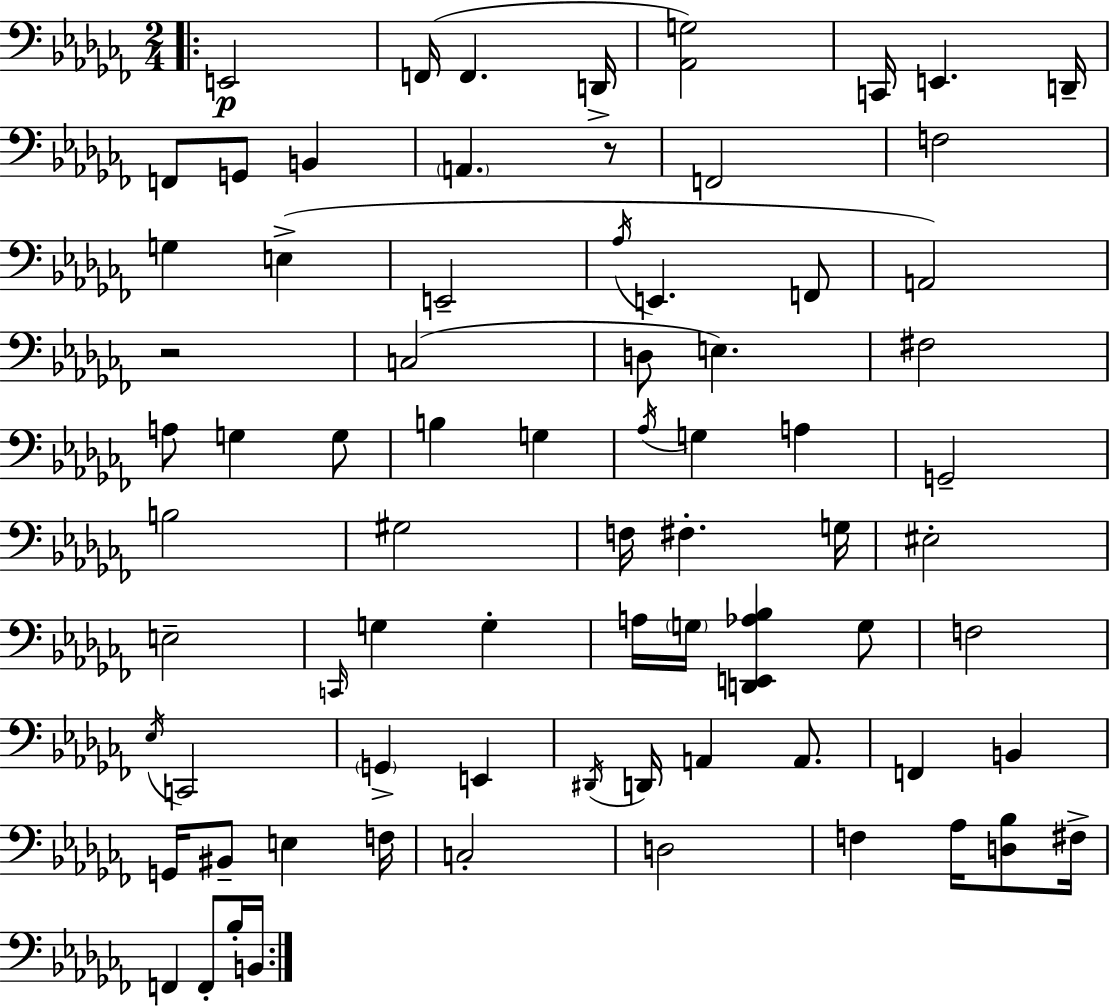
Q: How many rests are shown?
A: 2